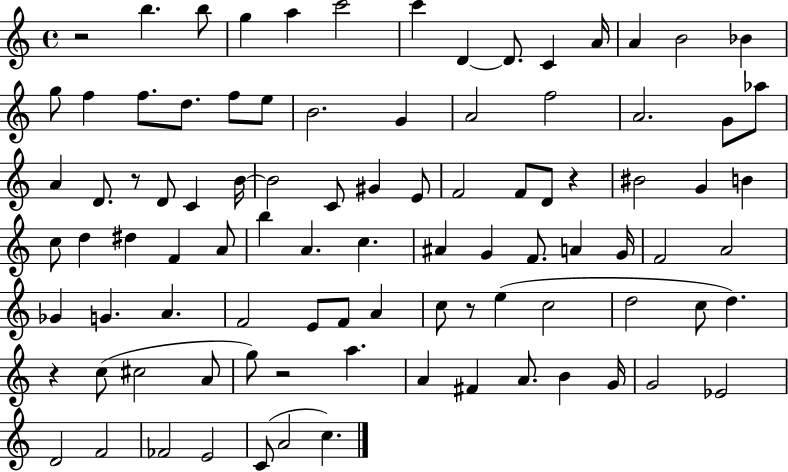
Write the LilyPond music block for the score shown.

{
  \clef treble
  \time 4/4
  \defaultTimeSignature
  \key c \major
  r2 b''4. b''8 | g''4 a''4 c'''2 | c'''4 d'4~ d'8. c'4 a'16 | a'4 b'2 bes'4 | \break g''8 f''4 f''8. d''8. f''8 e''8 | b'2. g'4 | a'2 f''2 | a'2. g'8 aes''8 | \break a'4 d'8. r8 d'8 c'4 b'16~ | b'2 c'8 gis'4 e'8 | f'2 f'8 d'8 r4 | bis'2 g'4 b'4 | \break c''8 d''4 dis''4 f'4 a'8 | b''4 a'4. c''4. | ais'4 g'4 f'8. a'4 g'16 | f'2 a'2 | \break ges'4 g'4. a'4. | f'2 e'8 f'8 a'4 | c''8 r8 e''4( c''2 | d''2 c''8 d''4.) | \break r4 c''8( cis''2 a'8 | g''8) r2 a''4. | a'4 fis'4 a'8. b'4 g'16 | g'2 ees'2 | \break d'2 f'2 | fes'2 e'2 | c'8( a'2 c''4.) | \bar "|."
}